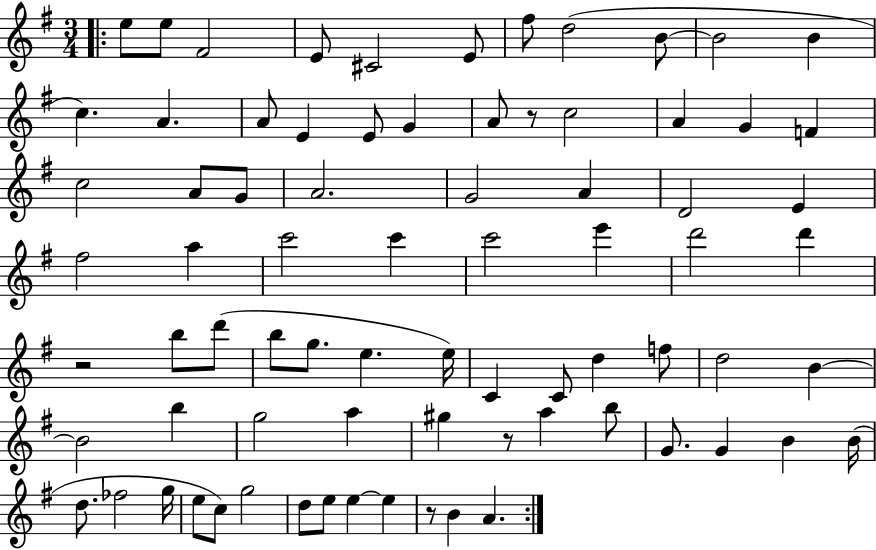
E5/e E5/e F#4/h E4/e C#4/h E4/e F#5/e D5/h B4/e B4/h B4/q C5/q. A4/q. A4/e E4/q E4/e G4/q A4/e R/e C5/h A4/q G4/q F4/q C5/h A4/e G4/e A4/h. G4/h A4/q D4/h E4/q F#5/h A5/q C6/h C6/q C6/h E6/q D6/h D6/q R/h B5/e D6/e B5/e G5/e. E5/q. E5/s C4/q C4/e D5/q F5/e D5/h B4/q B4/h B5/q G5/h A5/q G#5/q R/e A5/q B5/e G4/e. G4/q B4/q B4/s D5/e. Fb5/h G5/s E5/e C5/e G5/h D5/e E5/e E5/q E5/q R/e B4/q A4/q.